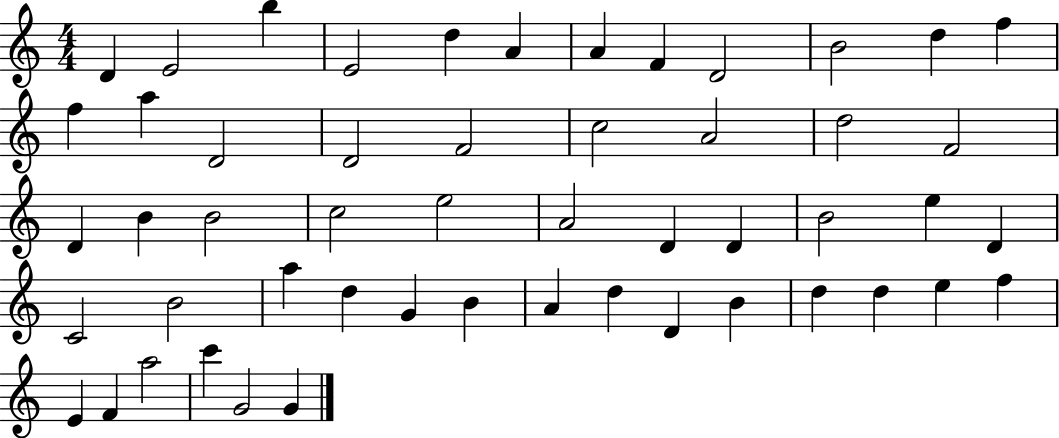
X:1
T:
M:4/4
L:1/8
K:C
D2 E4 b2 | E4 d2 A2 | A2 F2 D4 | B4 d2 f2 |
f2 a2 D4 | D4 F4 | c4 A4 | d4 F4 |
D2 B2 B4 | c4 e4 | A4 D2 D2 | B4 e2 D2 |
C4 B4 | a2 d2 G2 B2 | A2 d2 D2 B2 | d2 d2 e2 f2 |
E2 F2 a4 | c'2 G4 G2 |]